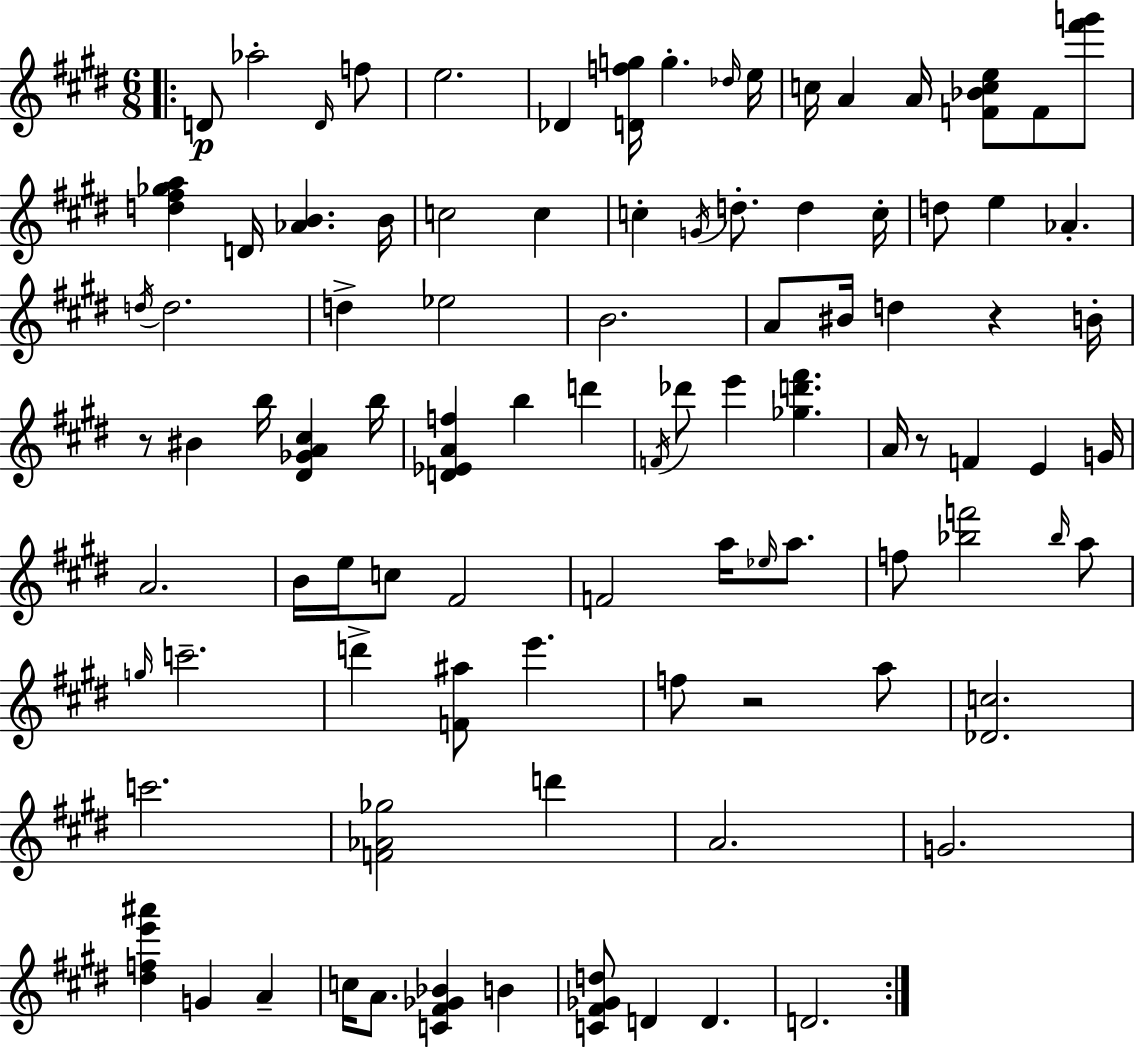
{
  \clef treble
  \numericTimeSignature
  \time 6/8
  \key e \major
  \repeat volta 2 { \bar ".|:" d'8\p aes''2-. \grace { d'16 } f''8 | e''2. | des'4 <d' f'' g''>16 g''4.-. \grace { des''16 } e''16 | c''16 a'4 a'16 <f' bes' c'' e''>8 f'8 <fis''' g'''>8 | \break <d'' fis'' ges'' a''>4 d'16 <aes' b'>4. b'16 | c''2 c''4 | c''4-. \acciaccatura { g'16 } d''8.-. d''4 c''16-. | d''8 e''4 aes'4.-. | \break \acciaccatura { d''16 } d''2. | d''4-> ees''2 | b'2. | a'8 bis'16 d''4 r4 b'16-. | \break r8 bis'4 b''16 <dis' ges' a' cis''>4 b''16 | <d' ees' a' f''>4 b''4 d'''4 | \acciaccatura { f'16 } des'''8 e'''4 <ges'' d''' fis'''>4. | a'16 r8 f'4 e'4 g'16 | \break a'2. | b'16 e''16 c''8 fis'2 | f'2 a''16 \grace { ees''16 } a''8. | f''8 <bes'' f'''>2 \grace { bes''16 } a''8 | \break \grace { g''16 } c'''2.-- | d'''4-> <f' ais''>8 e'''4. | f''8 r2 a''8 | <des' c''>2. | \break c'''2. | <f' aes' ges''>2 d'''4 | a'2. | g'2. | \break <dis'' f'' e''' ais'''>4 g'4 a'4-- | c''16 a'8. <c' fis' ges' bes'>4 b'4 | <c' fis' ges' d''>8 d'4 d'4. | d'2. | \break }
}